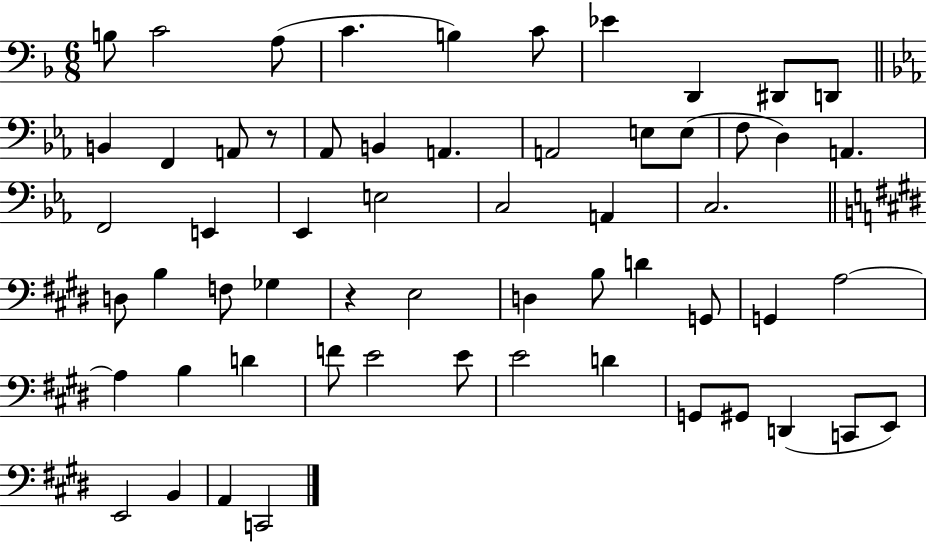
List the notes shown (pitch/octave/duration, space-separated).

B3/e C4/h A3/e C4/q. B3/q C4/e Eb4/q D2/q D#2/e D2/e B2/q F2/q A2/e R/e Ab2/e B2/q A2/q. A2/h E3/e E3/e F3/e D3/q A2/q. F2/h E2/q Eb2/q E3/h C3/h A2/q C3/h. D3/e B3/q F3/e Gb3/q R/q E3/h D3/q B3/e D4/q G2/e G2/q A3/h A3/q B3/q D4/q F4/e E4/h E4/e E4/h D4/q G2/e G#2/e D2/q C2/e E2/e E2/h B2/q A2/q C2/h